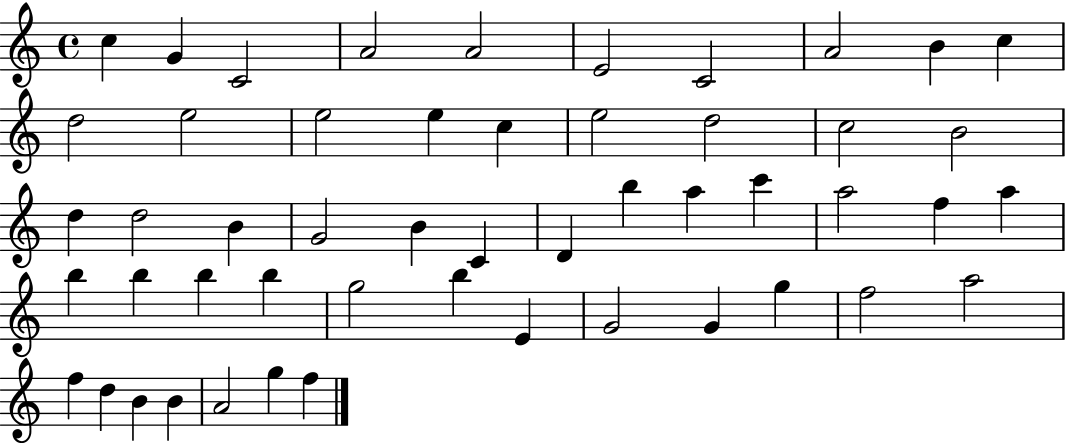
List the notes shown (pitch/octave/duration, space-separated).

C5/q G4/q C4/h A4/h A4/h E4/h C4/h A4/h B4/q C5/q D5/h E5/h E5/h E5/q C5/q E5/h D5/h C5/h B4/h D5/q D5/h B4/q G4/h B4/q C4/q D4/q B5/q A5/q C6/q A5/h F5/q A5/q B5/q B5/q B5/q B5/q G5/h B5/q E4/q G4/h G4/q G5/q F5/h A5/h F5/q D5/q B4/q B4/q A4/h G5/q F5/q